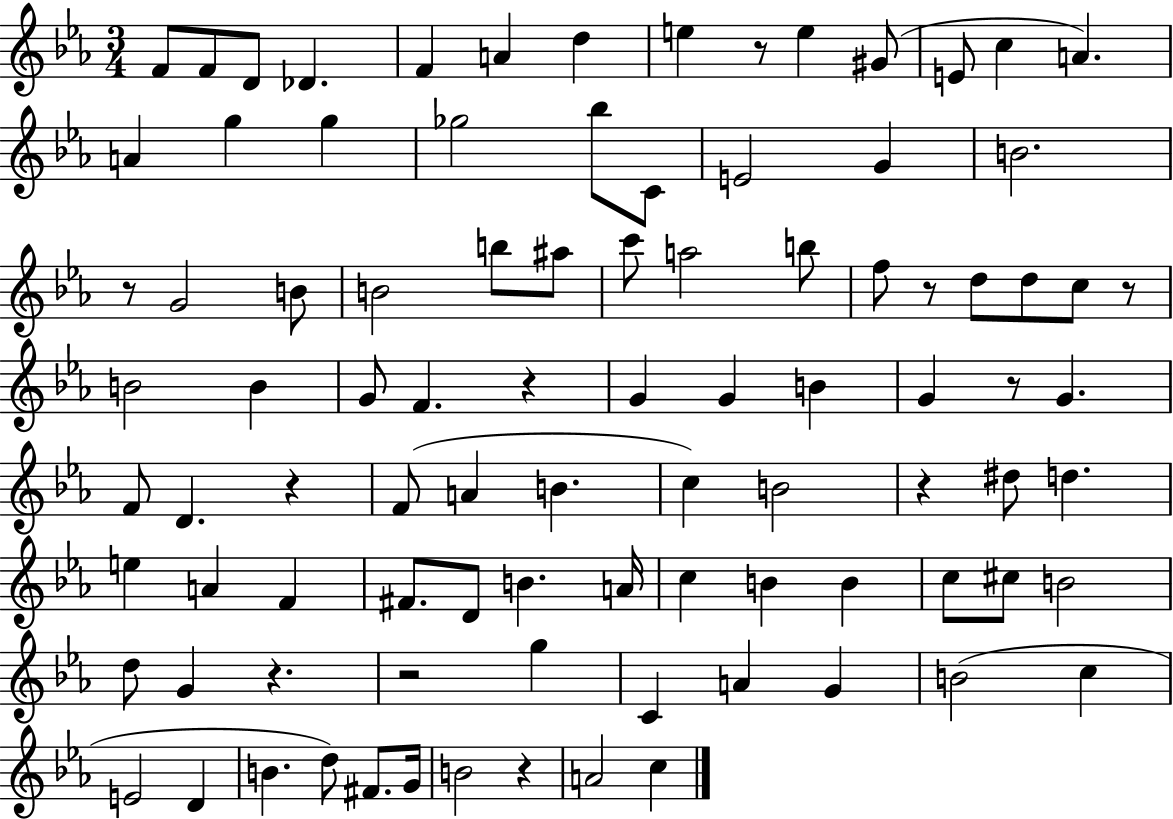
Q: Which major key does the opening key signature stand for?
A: Eb major